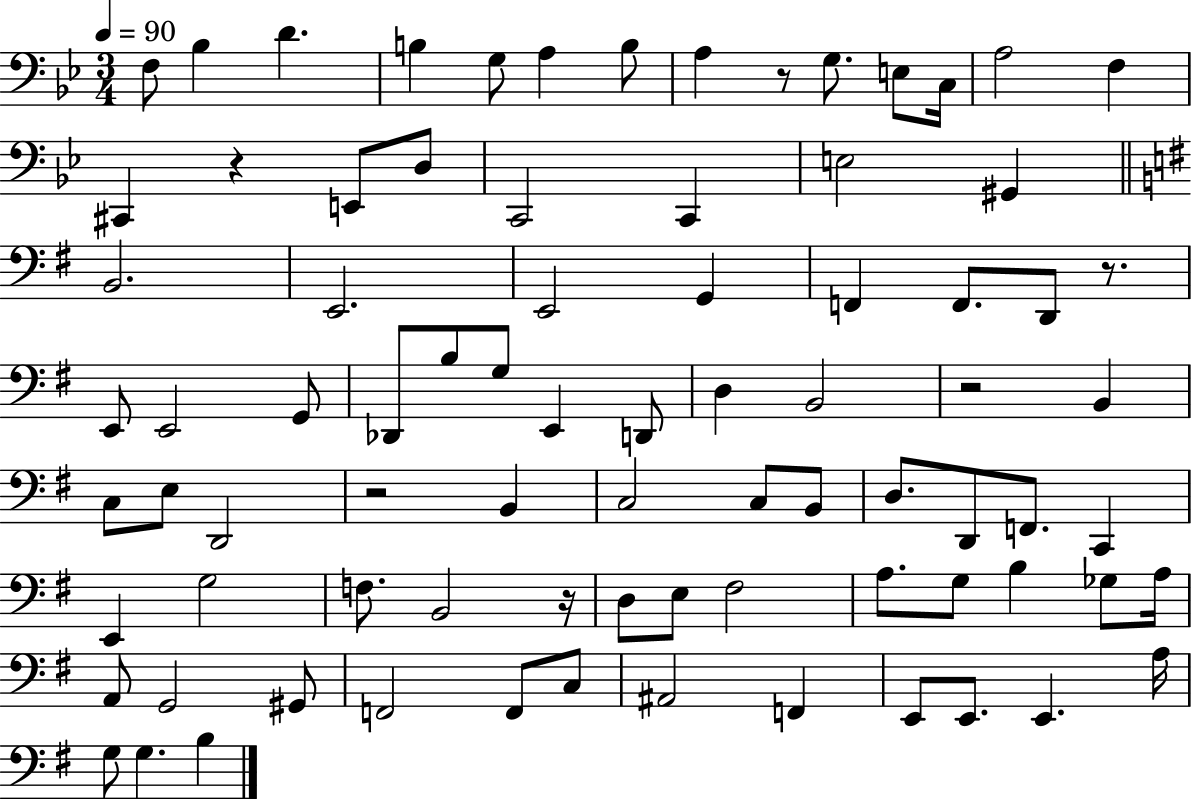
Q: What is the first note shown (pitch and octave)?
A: F3